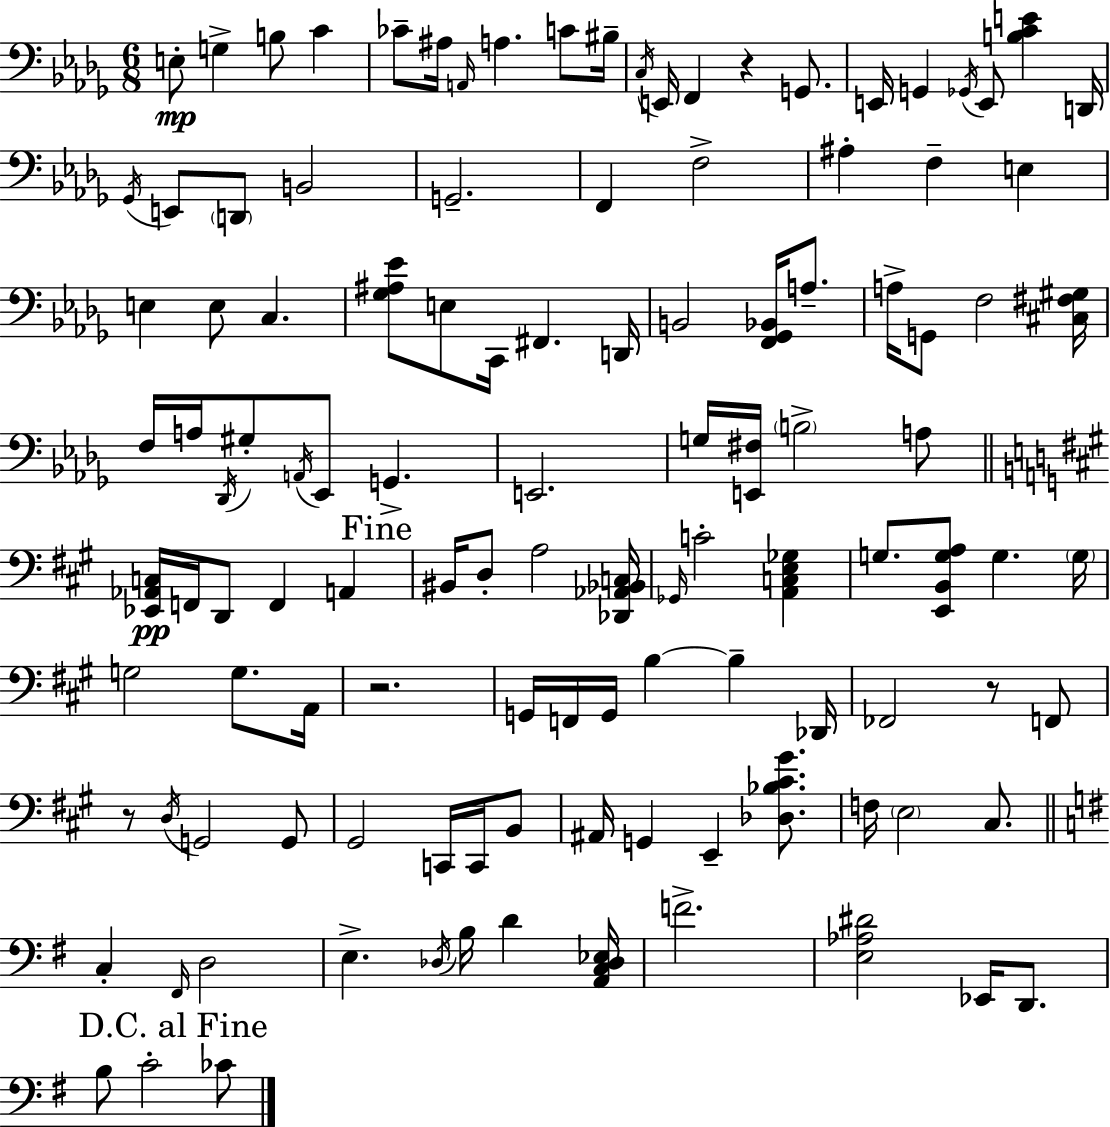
X:1
T:
M:6/8
L:1/8
K:Bbm clef=bass
!mp!.=E, !accent!=G,2 =B, C2 | !tenuto!_C ^A,/2 {=A,,/2} =A,3 =C !tenuto!^B,/2 | {/C,/2} =E,,/2 F,,2 z2 =G,,3/2 | =E,,/2 =G,,2 {/_G,,/2} =E,, [=B,C=E]2 =D,,/2 |
{/G,,/2} =E,, =D,, =B,,4 | !tenuto!=G,,6 | F,,2 !accent!F,4 | .^A,2 !tenuto!F,2 =E,2 |
=E,2 =E, C,3 | [G,^A,E] =E, C,,/2 ^F,,3 =D,,/2 | =B,,4 [F,,G,,_B,,]/2 !tenuto!=A,3/2 | !accent!=A,/2 =G,, F,4 [^C,^F,^G,]/2 |
F,/2 =A,/2 {/D,,/2} .^G, {/=A,,/2} E,, !accent!=G,,3 | =E,,6 | =G,/2 [=E,,^F,]/2 !accent!=B,4 =A, ||
K:A clef=bass
!pp![_E,,_A,,=C,]/2 =F,,/2 D,, =F,,2 =A,,2 "^Fine"| ^B,,/2 .D, A,4 [_D,,_A,,_B,,=C,]/2 | {_G,,/2} .=C4 [A,,=C,E,_G,]2 | =G,3/2 [E,,B,,=G,A,] =G,3 =G,/2 |
=G,4 =G,3/2 A,,/2 | z6 | =G,,/2 =F,,/2 =G,,/2 B,2- !tenuto!B,2 _D,,/2 | _F,,4 z =F,, |
z {/D,/2} =G,,4 =G,, | G,,4 =C,,/2 =C,,/2 B,, | ^A,,/2 =G,,2 !tenuto!E,,2 [_D,_B,C^G]3/2 | =F,/2 E,4 C,3/2 ||
K:Em clef=bass
.C,2 {F,,/2} D,4 | !accent!E,3 {/_D,/2} B,/2 =D2 [A,,C,_D,_E,]/2 | !accent!=F6 | [E,_A,^D]4 _E,,/2 =D,,3/2 |
B, .C4 _C "^D.C. al Fine"|]